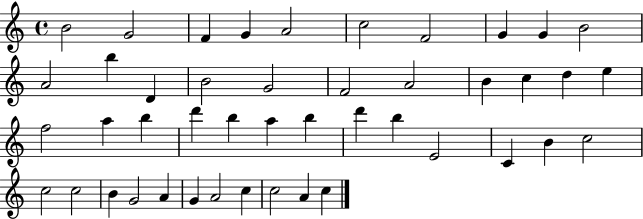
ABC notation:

X:1
T:
M:C
L:1/8
K:C
B4 G4 | F2 G2 A4 | c4 F4 | G2 G2 B4 |
A4 b2 D2 | B4 G4 | F4 A4 | B2 c2 d2 e2 |
f4 a2 b2 | d'2 b2 a2 b2 | d'2 b2 E4 | C2 B2 c4 |
c4 c4 | B2 G4 A2 | G2 A4 c2 | c4 A2 c2 |]